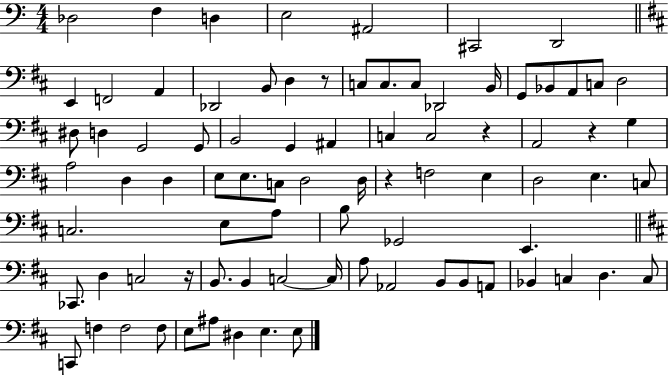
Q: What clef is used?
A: bass